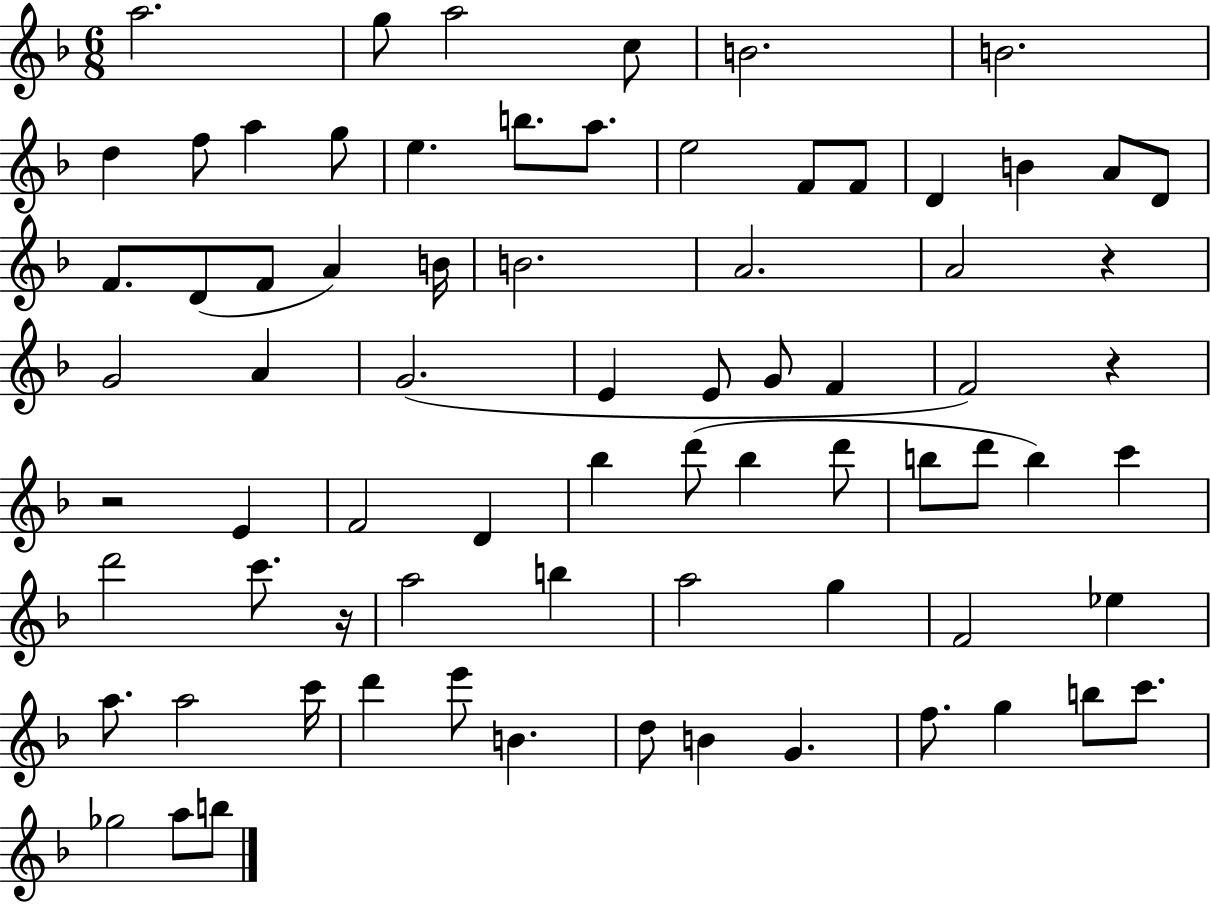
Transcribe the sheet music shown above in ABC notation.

X:1
T:
M:6/8
L:1/8
K:F
a6 | g a4 c | =B6 | =B6 |
d2 f a2 g | e3 =b3/2 a3/2 | e4 F F | D2 =B2 A D |
F3/2 (D F A2) =B/2 | =B6 | A6 | A4 z2 |
G4 A2 | (G6 | E2 E G F2 | F4) z2 |
z4 E2 | F4 D2 | b2 (d' b2 d' | =b d' =b2) c'2 |
d'4 c'3/2 z/2 | a4 =b2 | a4 g2 | F4 _e2 |
a3/2 a4 c'/2 | d'2 e' =B3 | d =B2 G3 | f3/2 g2 =b c'3/2 |
_g4 a =b |]